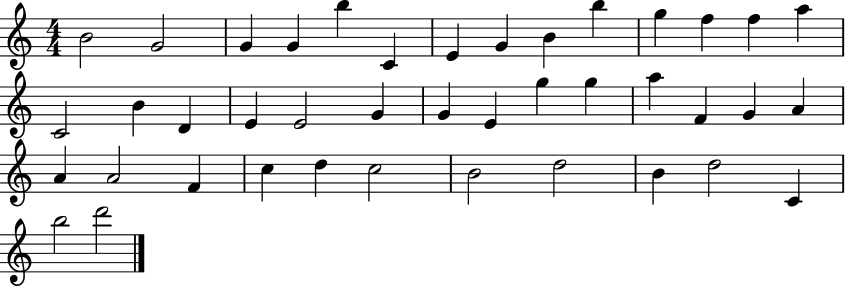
X:1
T:
M:4/4
L:1/8
K:C
B4 G4 | G2 G2 b2 C2 | E2 G2 B2 b2 | g2 f2 f2 a2 |
C4 B2 D2 | E2 E4 G2 | G2 E2 g2 g2 | a2 F2 G2 A2 |
A2 A4 F2 | c2 d2 c4 | B4 d4 | B2 d4 C2 |
b4 d'4 |]